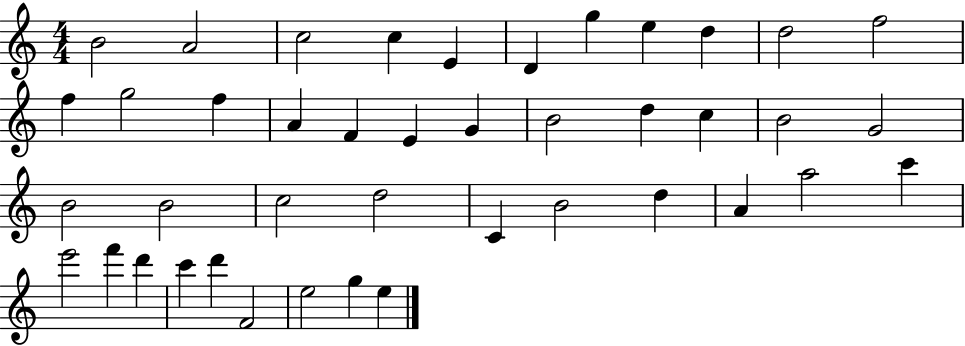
X:1
T:
M:4/4
L:1/8
K:C
B4 A4 | c4 c2 E2 | D2 g2 e2 d2 | d4 f4 |
f2 g4 f2 | A2 F2 E2 G2 | B4 d2 c2 | B4 G4 |
B4 B4 | c4 d4 | C2 B4 d2 | A2 a4 c'2 |
e'4 f'2 d'2 | c'2 d'2 F4 | e4 g2 e2 |]